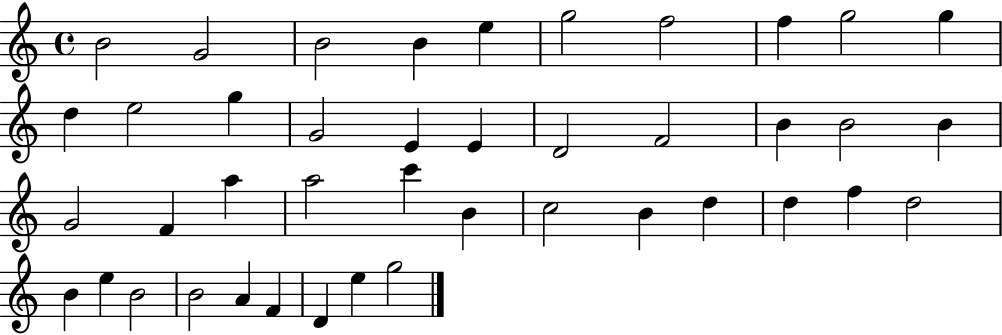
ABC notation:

X:1
T:
M:C
L:1/8
K:C
B4 G4 | B4 B2 e2 | g4 f4 | f2 g4 g2 |
d2 e4 g2 | G4 E2 E2 | D4 F4 | B2 B4 B2 |
G4 F2 a2 | a4 c'2 B2 | c4 B2 d2 | d2 f2 d4 |
B2 e2 B4 | B4 A2 F2 | D2 e2 g4 |]